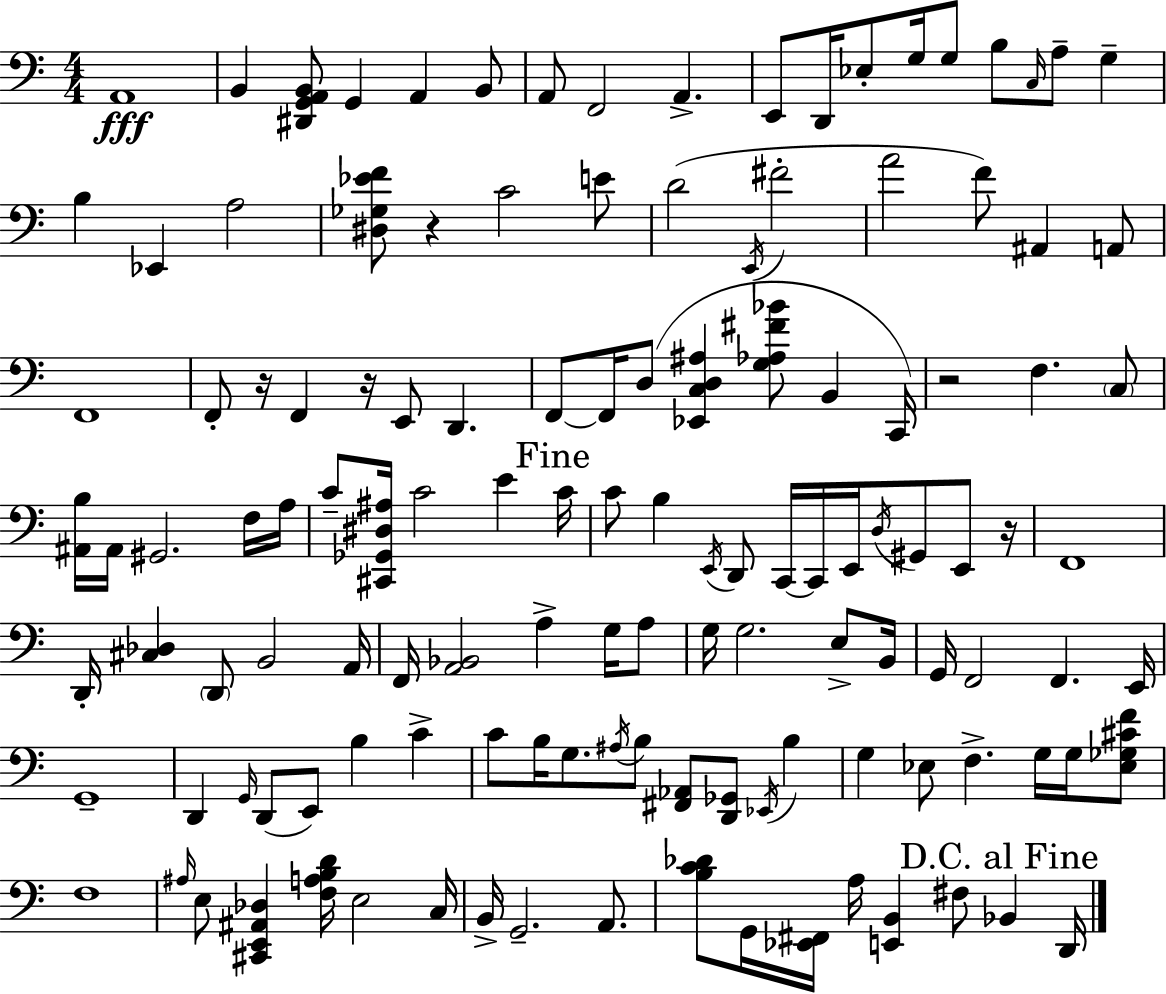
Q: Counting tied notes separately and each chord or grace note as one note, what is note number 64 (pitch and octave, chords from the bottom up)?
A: G#2